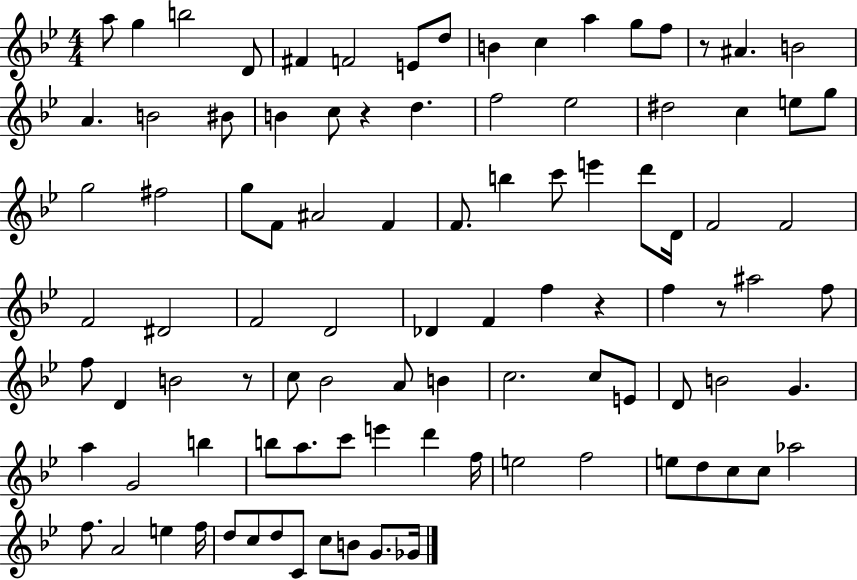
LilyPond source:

{
  \clef treble
  \numericTimeSignature
  \time 4/4
  \key bes \major
  a''8 g''4 b''2 d'8 | fis'4 f'2 e'8 d''8 | b'4 c''4 a''4 g''8 f''8 | r8 ais'4. b'2 | \break a'4. b'2 bis'8 | b'4 c''8 r4 d''4. | f''2 ees''2 | dis''2 c''4 e''8 g''8 | \break g''2 fis''2 | g''8 f'8 ais'2 f'4 | f'8. b''4 c'''8 e'''4 d'''8 d'16 | f'2 f'2 | \break f'2 dis'2 | f'2 d'2 | des'4 f'4 f''4 r4 | f''4 r8 ais''2 f''8 | \break f''8 d'4 b'2 r8 | c''8 bes'2 a'8 b'4 | c''2. c''8 e'8 | d'8 b'2 g'4. | \break a''4 g'2 b''4 | b''8 a''8. c'''8 e'''4 d'''4 f''16 | e''2 f''2 | e''8 d''8 c''8 c''8 aes''2 | \break f''8. a'2 e''4 f''16 | d''8 c''8 d''8 c'8 c''8 b'8 g'8. ges'16 | \bar "|."
}